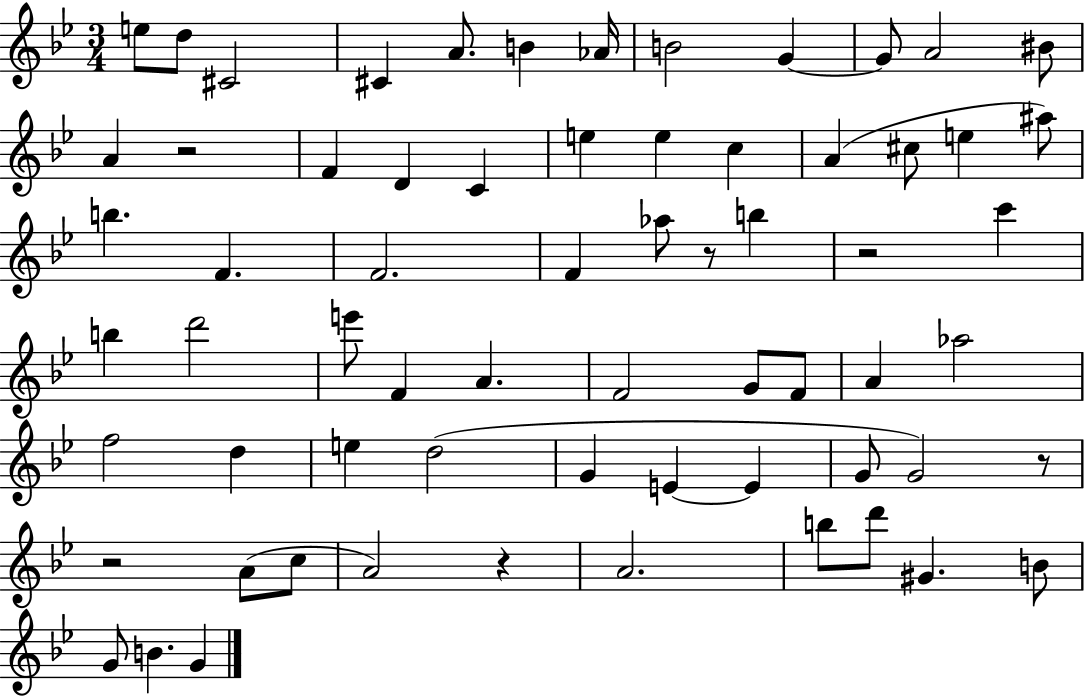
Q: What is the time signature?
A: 3/4